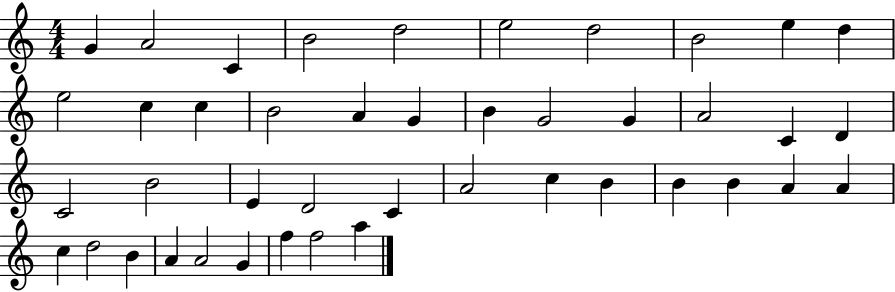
X:1
T:
M:4/4
L:1/8
K:C
G2 A4 C2 | B4 d4 | e4 d4 | B4 e2 d2 |
e4 c2 c2 | B4 A2 G2 | B2 G4 G2 | A4 C2 D2 |
C4 B4 | E2 D4 C2 | A4 c2 B2 | B2 B2 A2 A2 |
c2 d4 B2 | A2 A4 G2 | f2 f4 a2 |]